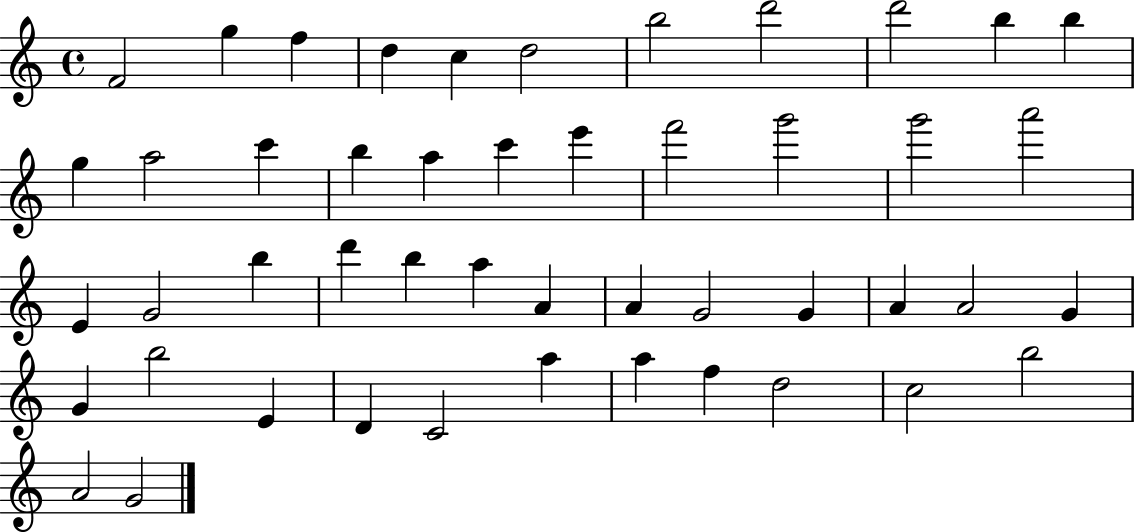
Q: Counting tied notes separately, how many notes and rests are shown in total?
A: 48